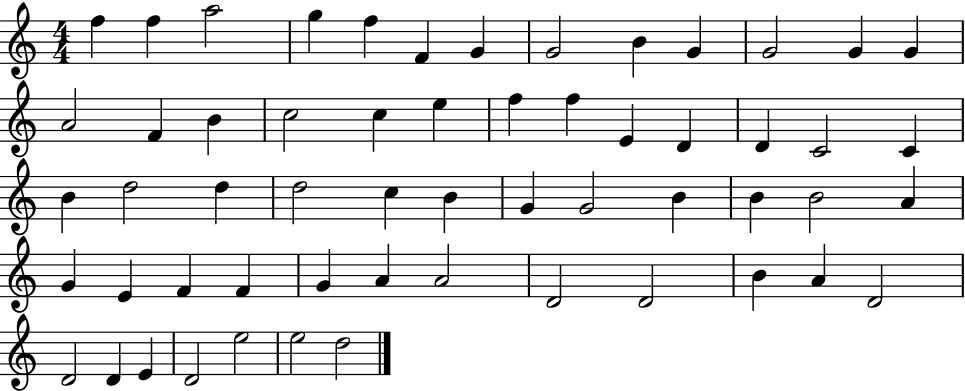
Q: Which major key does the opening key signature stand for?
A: C major